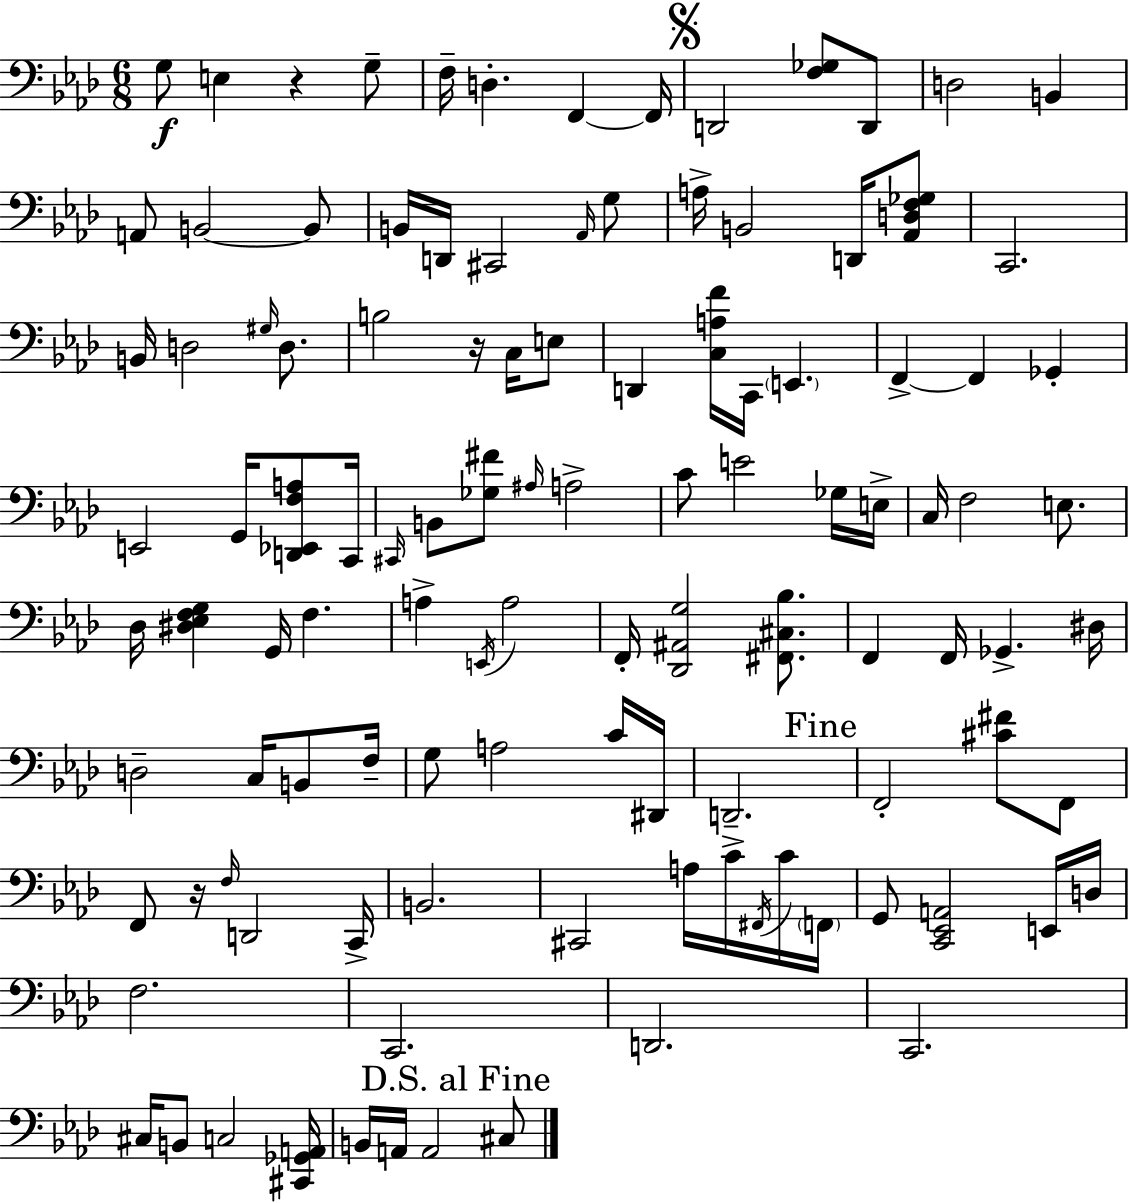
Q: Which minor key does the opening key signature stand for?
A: F minor